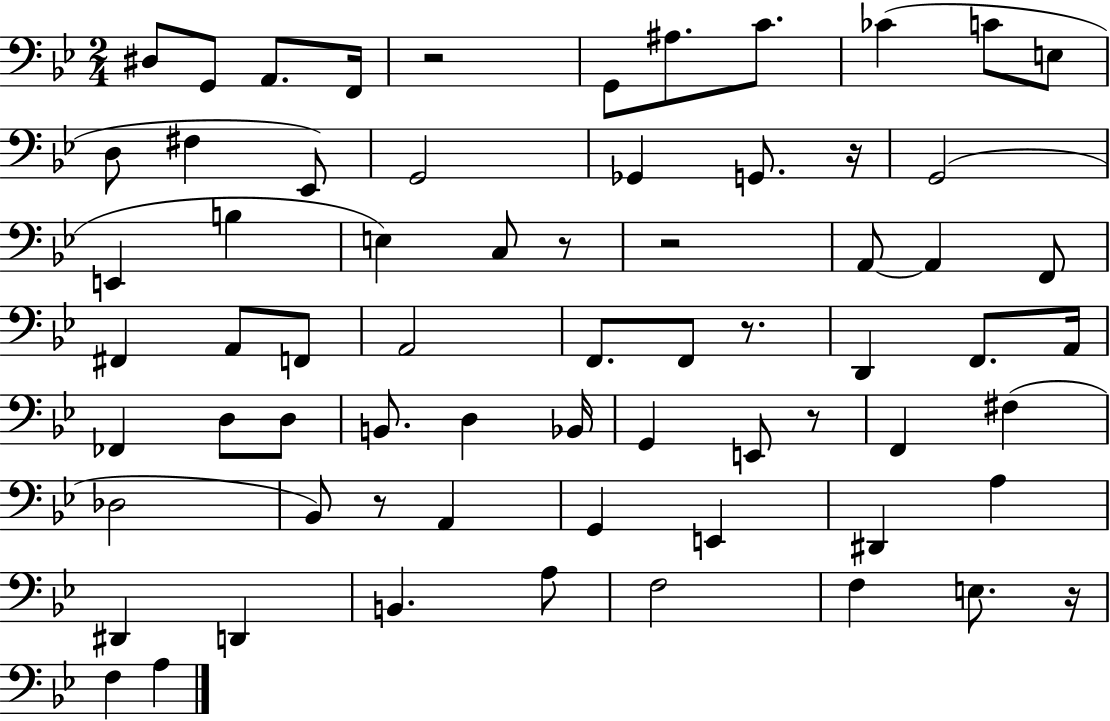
D#3/e G2/e A2/e. F2/s R/h G2/e A#3/e. C4/e. Cb4/q C4/e E3/e D3/e F#3/q Eb2/e G2/h Gb2/q G2/e. R/s G2/h E2/q B3/q E3/q C3/e R/e R/h A2/e A2/q F2/e F#2/q A2/e F2/e A2/h F2/e. F2/e R/e. D2/q F2/e. A2/s Fb2/q D3/e D3/e B2/e. D3/q Bb2/s G2/q E2/e R/e F2/q F#3/q Db3/h Bb2/e R/e A2/q G2/q E2/q D#2/q A3/q D#2/q D2/q B2/q. A3/e F3/h F3/q E3/e. R/s F3/q A3/q